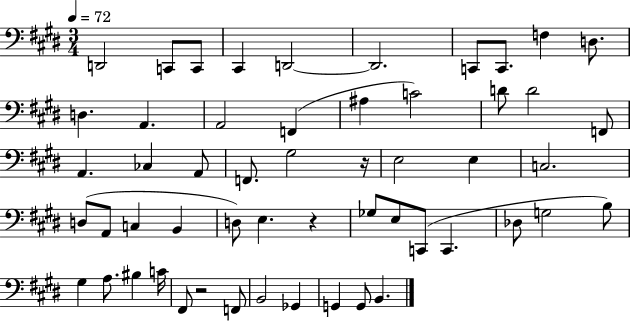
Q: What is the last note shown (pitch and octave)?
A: B2